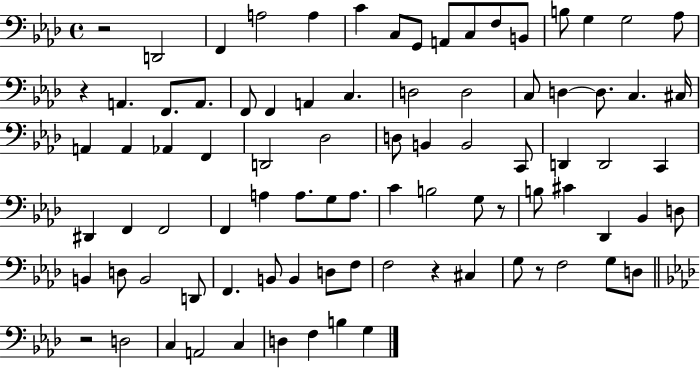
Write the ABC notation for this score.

X:1
T:
M:C
L:1/8
K:Ab clef=bass
z4 =D,,4 | F,,2 =A,4 =A,2 | C2 C, G,, =A,, C, F, =B,, | =B, G,2 G,4 A, |
z2 =A,,3 F,,3/2 =A,,3/2 | F,, F,,2 =A,,2 C,3 | =D,4 =D,4 | C, =D,2- =D,3/2 C,3 ^C,/2 |
=A,,2 =A,,2 _A,,2 F,,2 | =D,,4 _D,4 | =D, =B,,2 =B,,4 C,, | =D,,2 =D,,4 C,,2 |
^D,,2 F,,2 F,,4 | F,,2 =A,2 =A,3/2 G, =A,3/2 | C2 =B,4 G, z | =B, ^C2 D,,2 _B,,2 =D, |
=B,,2 =D, =B,,4 =D,, | F,,3 =B,, =B,,2 =D, F, | F,4 z2 ^C,2 | G, z F,4 G, =D, ||
K:Ab clef=bass
z4 =D,4 | C,2 =A,,4 C,2 | =D,2 F,2 =B,2 G,2 |]